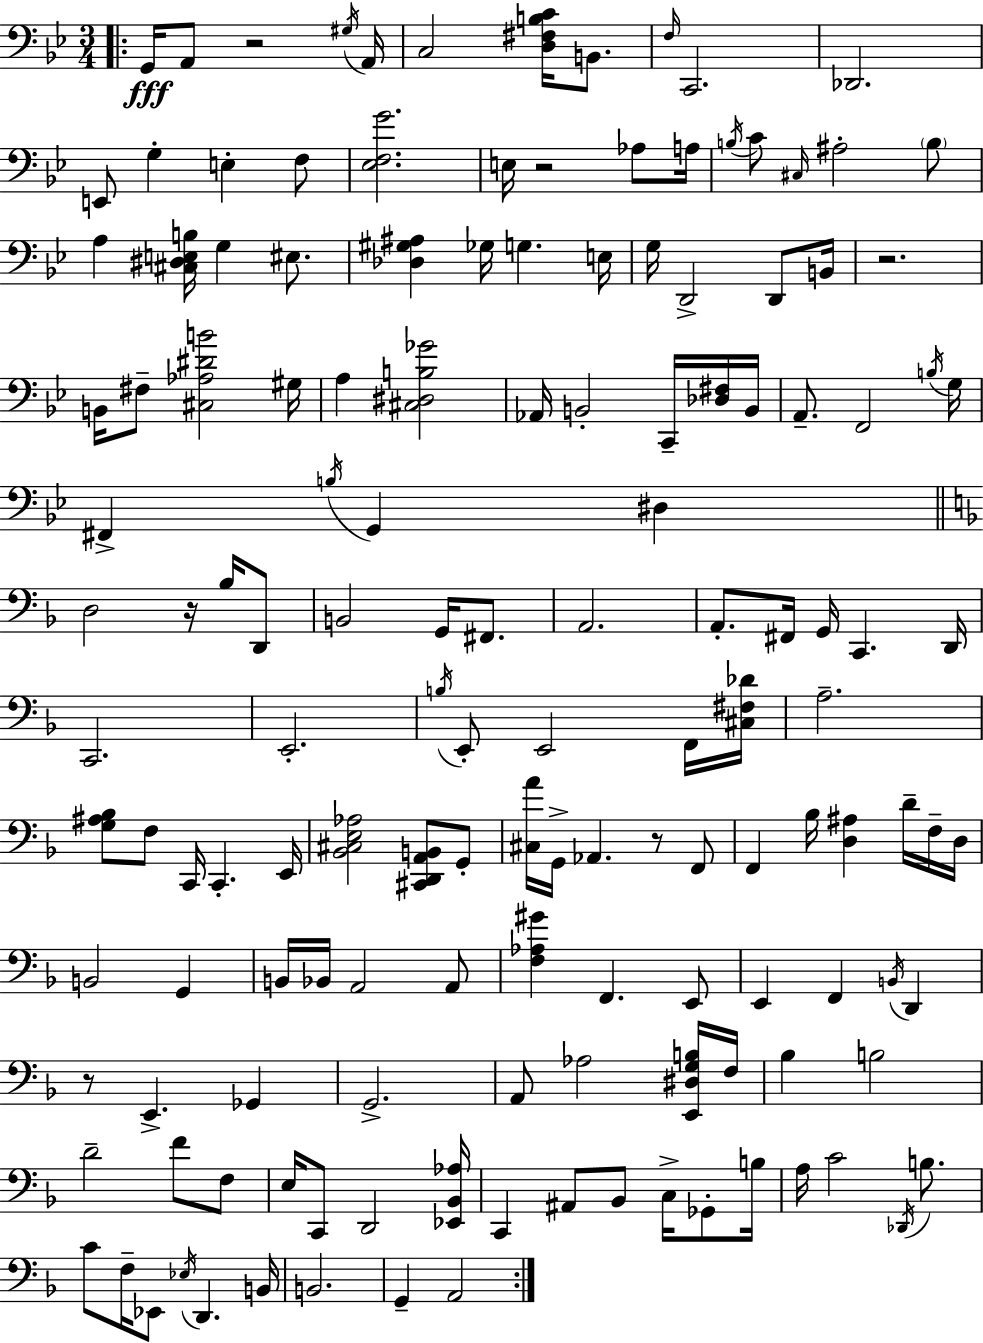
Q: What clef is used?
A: bass